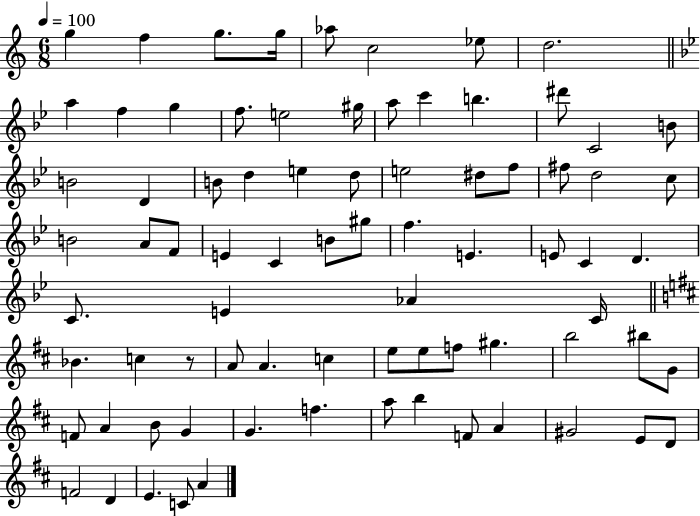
{
  \clef treble
  \numericTimeSignature
  \time 6/8
  \key c \major
  \tempo 4 = 100
  g''4 f''4 g''8. g''16 | aes''8 c''2 ees''8 | d''2. | \bar "||" \break \key g \minor a''4 f''4 g''4 | f''8. e''2 gis''16 | a''8 c'''4 b''4. | dis'''8 c'2 b'8 | \break b'2 d'4 | b'8 d''4 e''4 d''8 | e''2 dis''8 f''8 | fis''8 d''2 c''8 | \break b'2 a'8 f'8 | e'4 c'4 b'8 gis''8 | f''4. e'4. | e'8 c'4 d'4. | \break c'8. e'4 aes'4 c'16 | \bar "||" \break \key b \minor bes'4. c''4 r8 | a'8 a'4. c''4 | e''8 e''8 f''8 gis''4. | b''2 bis''8 g'8 | \break f'8 a'4 b'8 g'4 | g'4. f''4. | a''8 b''4 f'8 a'4 | gis'2 e'8 d'8 | \break f'2 d'4 | e'4. c'8 a'4 | \bar "|."
}